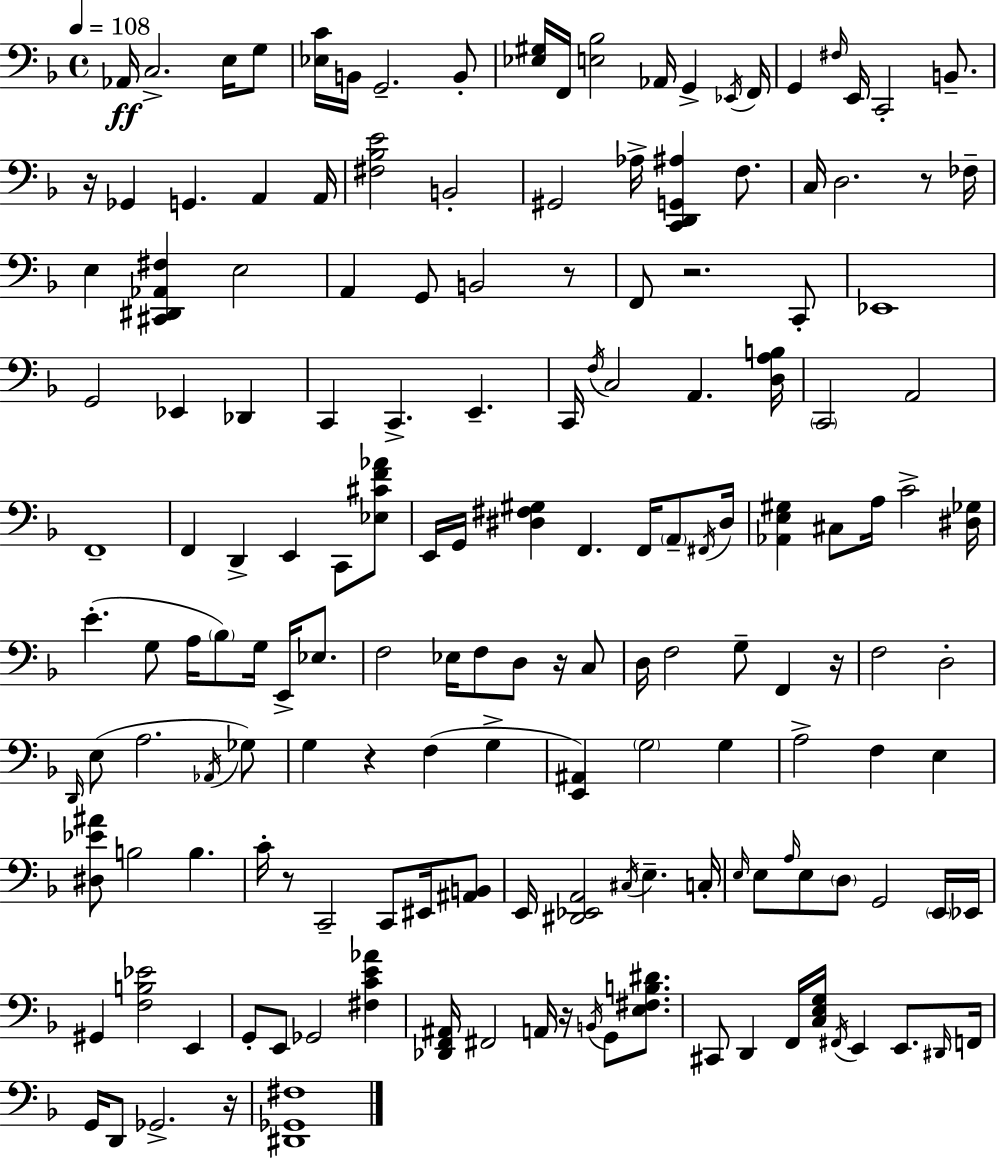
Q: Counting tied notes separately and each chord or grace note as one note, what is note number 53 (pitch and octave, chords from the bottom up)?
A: [D3,A3,B3]